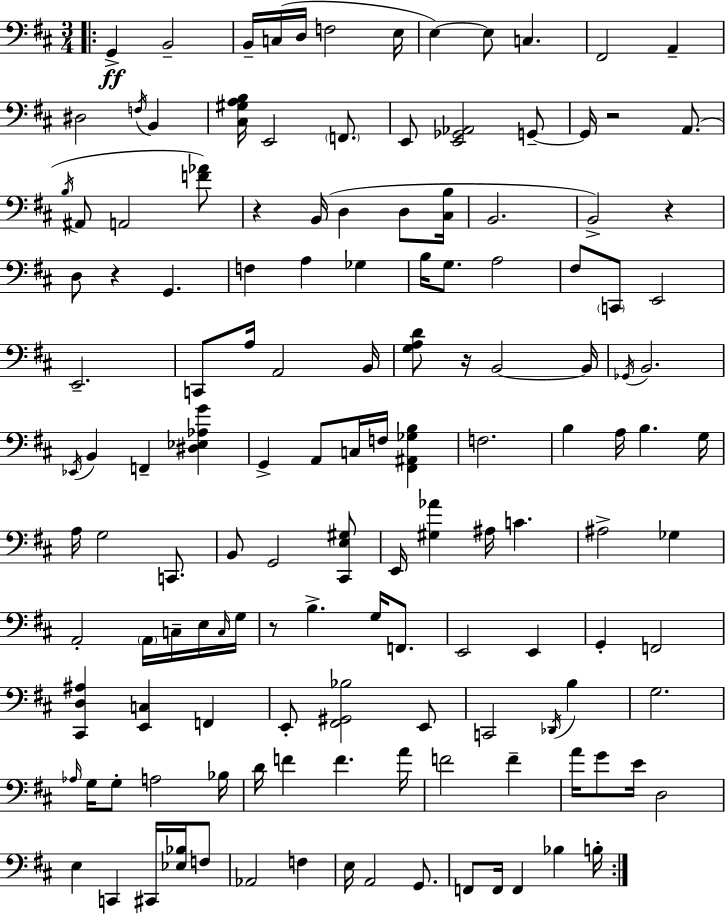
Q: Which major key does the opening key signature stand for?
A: D major